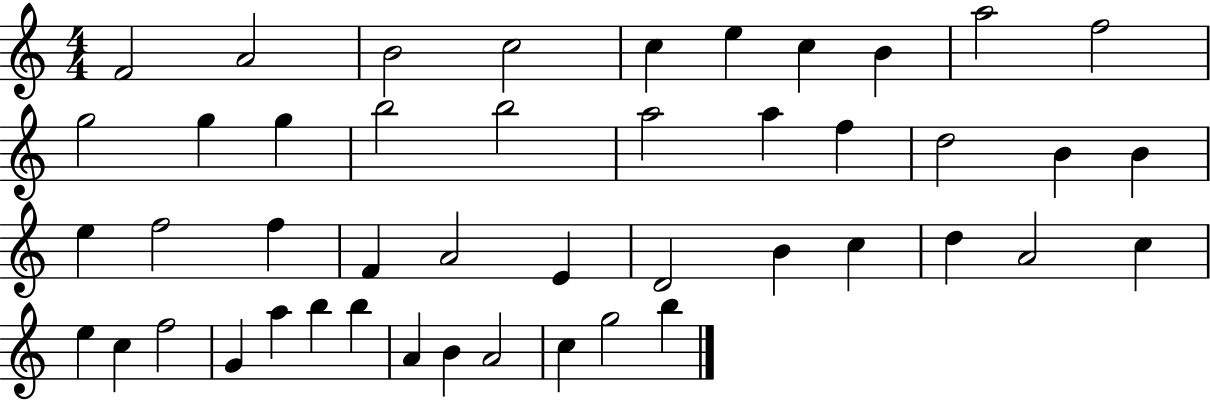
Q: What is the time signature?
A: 4/4